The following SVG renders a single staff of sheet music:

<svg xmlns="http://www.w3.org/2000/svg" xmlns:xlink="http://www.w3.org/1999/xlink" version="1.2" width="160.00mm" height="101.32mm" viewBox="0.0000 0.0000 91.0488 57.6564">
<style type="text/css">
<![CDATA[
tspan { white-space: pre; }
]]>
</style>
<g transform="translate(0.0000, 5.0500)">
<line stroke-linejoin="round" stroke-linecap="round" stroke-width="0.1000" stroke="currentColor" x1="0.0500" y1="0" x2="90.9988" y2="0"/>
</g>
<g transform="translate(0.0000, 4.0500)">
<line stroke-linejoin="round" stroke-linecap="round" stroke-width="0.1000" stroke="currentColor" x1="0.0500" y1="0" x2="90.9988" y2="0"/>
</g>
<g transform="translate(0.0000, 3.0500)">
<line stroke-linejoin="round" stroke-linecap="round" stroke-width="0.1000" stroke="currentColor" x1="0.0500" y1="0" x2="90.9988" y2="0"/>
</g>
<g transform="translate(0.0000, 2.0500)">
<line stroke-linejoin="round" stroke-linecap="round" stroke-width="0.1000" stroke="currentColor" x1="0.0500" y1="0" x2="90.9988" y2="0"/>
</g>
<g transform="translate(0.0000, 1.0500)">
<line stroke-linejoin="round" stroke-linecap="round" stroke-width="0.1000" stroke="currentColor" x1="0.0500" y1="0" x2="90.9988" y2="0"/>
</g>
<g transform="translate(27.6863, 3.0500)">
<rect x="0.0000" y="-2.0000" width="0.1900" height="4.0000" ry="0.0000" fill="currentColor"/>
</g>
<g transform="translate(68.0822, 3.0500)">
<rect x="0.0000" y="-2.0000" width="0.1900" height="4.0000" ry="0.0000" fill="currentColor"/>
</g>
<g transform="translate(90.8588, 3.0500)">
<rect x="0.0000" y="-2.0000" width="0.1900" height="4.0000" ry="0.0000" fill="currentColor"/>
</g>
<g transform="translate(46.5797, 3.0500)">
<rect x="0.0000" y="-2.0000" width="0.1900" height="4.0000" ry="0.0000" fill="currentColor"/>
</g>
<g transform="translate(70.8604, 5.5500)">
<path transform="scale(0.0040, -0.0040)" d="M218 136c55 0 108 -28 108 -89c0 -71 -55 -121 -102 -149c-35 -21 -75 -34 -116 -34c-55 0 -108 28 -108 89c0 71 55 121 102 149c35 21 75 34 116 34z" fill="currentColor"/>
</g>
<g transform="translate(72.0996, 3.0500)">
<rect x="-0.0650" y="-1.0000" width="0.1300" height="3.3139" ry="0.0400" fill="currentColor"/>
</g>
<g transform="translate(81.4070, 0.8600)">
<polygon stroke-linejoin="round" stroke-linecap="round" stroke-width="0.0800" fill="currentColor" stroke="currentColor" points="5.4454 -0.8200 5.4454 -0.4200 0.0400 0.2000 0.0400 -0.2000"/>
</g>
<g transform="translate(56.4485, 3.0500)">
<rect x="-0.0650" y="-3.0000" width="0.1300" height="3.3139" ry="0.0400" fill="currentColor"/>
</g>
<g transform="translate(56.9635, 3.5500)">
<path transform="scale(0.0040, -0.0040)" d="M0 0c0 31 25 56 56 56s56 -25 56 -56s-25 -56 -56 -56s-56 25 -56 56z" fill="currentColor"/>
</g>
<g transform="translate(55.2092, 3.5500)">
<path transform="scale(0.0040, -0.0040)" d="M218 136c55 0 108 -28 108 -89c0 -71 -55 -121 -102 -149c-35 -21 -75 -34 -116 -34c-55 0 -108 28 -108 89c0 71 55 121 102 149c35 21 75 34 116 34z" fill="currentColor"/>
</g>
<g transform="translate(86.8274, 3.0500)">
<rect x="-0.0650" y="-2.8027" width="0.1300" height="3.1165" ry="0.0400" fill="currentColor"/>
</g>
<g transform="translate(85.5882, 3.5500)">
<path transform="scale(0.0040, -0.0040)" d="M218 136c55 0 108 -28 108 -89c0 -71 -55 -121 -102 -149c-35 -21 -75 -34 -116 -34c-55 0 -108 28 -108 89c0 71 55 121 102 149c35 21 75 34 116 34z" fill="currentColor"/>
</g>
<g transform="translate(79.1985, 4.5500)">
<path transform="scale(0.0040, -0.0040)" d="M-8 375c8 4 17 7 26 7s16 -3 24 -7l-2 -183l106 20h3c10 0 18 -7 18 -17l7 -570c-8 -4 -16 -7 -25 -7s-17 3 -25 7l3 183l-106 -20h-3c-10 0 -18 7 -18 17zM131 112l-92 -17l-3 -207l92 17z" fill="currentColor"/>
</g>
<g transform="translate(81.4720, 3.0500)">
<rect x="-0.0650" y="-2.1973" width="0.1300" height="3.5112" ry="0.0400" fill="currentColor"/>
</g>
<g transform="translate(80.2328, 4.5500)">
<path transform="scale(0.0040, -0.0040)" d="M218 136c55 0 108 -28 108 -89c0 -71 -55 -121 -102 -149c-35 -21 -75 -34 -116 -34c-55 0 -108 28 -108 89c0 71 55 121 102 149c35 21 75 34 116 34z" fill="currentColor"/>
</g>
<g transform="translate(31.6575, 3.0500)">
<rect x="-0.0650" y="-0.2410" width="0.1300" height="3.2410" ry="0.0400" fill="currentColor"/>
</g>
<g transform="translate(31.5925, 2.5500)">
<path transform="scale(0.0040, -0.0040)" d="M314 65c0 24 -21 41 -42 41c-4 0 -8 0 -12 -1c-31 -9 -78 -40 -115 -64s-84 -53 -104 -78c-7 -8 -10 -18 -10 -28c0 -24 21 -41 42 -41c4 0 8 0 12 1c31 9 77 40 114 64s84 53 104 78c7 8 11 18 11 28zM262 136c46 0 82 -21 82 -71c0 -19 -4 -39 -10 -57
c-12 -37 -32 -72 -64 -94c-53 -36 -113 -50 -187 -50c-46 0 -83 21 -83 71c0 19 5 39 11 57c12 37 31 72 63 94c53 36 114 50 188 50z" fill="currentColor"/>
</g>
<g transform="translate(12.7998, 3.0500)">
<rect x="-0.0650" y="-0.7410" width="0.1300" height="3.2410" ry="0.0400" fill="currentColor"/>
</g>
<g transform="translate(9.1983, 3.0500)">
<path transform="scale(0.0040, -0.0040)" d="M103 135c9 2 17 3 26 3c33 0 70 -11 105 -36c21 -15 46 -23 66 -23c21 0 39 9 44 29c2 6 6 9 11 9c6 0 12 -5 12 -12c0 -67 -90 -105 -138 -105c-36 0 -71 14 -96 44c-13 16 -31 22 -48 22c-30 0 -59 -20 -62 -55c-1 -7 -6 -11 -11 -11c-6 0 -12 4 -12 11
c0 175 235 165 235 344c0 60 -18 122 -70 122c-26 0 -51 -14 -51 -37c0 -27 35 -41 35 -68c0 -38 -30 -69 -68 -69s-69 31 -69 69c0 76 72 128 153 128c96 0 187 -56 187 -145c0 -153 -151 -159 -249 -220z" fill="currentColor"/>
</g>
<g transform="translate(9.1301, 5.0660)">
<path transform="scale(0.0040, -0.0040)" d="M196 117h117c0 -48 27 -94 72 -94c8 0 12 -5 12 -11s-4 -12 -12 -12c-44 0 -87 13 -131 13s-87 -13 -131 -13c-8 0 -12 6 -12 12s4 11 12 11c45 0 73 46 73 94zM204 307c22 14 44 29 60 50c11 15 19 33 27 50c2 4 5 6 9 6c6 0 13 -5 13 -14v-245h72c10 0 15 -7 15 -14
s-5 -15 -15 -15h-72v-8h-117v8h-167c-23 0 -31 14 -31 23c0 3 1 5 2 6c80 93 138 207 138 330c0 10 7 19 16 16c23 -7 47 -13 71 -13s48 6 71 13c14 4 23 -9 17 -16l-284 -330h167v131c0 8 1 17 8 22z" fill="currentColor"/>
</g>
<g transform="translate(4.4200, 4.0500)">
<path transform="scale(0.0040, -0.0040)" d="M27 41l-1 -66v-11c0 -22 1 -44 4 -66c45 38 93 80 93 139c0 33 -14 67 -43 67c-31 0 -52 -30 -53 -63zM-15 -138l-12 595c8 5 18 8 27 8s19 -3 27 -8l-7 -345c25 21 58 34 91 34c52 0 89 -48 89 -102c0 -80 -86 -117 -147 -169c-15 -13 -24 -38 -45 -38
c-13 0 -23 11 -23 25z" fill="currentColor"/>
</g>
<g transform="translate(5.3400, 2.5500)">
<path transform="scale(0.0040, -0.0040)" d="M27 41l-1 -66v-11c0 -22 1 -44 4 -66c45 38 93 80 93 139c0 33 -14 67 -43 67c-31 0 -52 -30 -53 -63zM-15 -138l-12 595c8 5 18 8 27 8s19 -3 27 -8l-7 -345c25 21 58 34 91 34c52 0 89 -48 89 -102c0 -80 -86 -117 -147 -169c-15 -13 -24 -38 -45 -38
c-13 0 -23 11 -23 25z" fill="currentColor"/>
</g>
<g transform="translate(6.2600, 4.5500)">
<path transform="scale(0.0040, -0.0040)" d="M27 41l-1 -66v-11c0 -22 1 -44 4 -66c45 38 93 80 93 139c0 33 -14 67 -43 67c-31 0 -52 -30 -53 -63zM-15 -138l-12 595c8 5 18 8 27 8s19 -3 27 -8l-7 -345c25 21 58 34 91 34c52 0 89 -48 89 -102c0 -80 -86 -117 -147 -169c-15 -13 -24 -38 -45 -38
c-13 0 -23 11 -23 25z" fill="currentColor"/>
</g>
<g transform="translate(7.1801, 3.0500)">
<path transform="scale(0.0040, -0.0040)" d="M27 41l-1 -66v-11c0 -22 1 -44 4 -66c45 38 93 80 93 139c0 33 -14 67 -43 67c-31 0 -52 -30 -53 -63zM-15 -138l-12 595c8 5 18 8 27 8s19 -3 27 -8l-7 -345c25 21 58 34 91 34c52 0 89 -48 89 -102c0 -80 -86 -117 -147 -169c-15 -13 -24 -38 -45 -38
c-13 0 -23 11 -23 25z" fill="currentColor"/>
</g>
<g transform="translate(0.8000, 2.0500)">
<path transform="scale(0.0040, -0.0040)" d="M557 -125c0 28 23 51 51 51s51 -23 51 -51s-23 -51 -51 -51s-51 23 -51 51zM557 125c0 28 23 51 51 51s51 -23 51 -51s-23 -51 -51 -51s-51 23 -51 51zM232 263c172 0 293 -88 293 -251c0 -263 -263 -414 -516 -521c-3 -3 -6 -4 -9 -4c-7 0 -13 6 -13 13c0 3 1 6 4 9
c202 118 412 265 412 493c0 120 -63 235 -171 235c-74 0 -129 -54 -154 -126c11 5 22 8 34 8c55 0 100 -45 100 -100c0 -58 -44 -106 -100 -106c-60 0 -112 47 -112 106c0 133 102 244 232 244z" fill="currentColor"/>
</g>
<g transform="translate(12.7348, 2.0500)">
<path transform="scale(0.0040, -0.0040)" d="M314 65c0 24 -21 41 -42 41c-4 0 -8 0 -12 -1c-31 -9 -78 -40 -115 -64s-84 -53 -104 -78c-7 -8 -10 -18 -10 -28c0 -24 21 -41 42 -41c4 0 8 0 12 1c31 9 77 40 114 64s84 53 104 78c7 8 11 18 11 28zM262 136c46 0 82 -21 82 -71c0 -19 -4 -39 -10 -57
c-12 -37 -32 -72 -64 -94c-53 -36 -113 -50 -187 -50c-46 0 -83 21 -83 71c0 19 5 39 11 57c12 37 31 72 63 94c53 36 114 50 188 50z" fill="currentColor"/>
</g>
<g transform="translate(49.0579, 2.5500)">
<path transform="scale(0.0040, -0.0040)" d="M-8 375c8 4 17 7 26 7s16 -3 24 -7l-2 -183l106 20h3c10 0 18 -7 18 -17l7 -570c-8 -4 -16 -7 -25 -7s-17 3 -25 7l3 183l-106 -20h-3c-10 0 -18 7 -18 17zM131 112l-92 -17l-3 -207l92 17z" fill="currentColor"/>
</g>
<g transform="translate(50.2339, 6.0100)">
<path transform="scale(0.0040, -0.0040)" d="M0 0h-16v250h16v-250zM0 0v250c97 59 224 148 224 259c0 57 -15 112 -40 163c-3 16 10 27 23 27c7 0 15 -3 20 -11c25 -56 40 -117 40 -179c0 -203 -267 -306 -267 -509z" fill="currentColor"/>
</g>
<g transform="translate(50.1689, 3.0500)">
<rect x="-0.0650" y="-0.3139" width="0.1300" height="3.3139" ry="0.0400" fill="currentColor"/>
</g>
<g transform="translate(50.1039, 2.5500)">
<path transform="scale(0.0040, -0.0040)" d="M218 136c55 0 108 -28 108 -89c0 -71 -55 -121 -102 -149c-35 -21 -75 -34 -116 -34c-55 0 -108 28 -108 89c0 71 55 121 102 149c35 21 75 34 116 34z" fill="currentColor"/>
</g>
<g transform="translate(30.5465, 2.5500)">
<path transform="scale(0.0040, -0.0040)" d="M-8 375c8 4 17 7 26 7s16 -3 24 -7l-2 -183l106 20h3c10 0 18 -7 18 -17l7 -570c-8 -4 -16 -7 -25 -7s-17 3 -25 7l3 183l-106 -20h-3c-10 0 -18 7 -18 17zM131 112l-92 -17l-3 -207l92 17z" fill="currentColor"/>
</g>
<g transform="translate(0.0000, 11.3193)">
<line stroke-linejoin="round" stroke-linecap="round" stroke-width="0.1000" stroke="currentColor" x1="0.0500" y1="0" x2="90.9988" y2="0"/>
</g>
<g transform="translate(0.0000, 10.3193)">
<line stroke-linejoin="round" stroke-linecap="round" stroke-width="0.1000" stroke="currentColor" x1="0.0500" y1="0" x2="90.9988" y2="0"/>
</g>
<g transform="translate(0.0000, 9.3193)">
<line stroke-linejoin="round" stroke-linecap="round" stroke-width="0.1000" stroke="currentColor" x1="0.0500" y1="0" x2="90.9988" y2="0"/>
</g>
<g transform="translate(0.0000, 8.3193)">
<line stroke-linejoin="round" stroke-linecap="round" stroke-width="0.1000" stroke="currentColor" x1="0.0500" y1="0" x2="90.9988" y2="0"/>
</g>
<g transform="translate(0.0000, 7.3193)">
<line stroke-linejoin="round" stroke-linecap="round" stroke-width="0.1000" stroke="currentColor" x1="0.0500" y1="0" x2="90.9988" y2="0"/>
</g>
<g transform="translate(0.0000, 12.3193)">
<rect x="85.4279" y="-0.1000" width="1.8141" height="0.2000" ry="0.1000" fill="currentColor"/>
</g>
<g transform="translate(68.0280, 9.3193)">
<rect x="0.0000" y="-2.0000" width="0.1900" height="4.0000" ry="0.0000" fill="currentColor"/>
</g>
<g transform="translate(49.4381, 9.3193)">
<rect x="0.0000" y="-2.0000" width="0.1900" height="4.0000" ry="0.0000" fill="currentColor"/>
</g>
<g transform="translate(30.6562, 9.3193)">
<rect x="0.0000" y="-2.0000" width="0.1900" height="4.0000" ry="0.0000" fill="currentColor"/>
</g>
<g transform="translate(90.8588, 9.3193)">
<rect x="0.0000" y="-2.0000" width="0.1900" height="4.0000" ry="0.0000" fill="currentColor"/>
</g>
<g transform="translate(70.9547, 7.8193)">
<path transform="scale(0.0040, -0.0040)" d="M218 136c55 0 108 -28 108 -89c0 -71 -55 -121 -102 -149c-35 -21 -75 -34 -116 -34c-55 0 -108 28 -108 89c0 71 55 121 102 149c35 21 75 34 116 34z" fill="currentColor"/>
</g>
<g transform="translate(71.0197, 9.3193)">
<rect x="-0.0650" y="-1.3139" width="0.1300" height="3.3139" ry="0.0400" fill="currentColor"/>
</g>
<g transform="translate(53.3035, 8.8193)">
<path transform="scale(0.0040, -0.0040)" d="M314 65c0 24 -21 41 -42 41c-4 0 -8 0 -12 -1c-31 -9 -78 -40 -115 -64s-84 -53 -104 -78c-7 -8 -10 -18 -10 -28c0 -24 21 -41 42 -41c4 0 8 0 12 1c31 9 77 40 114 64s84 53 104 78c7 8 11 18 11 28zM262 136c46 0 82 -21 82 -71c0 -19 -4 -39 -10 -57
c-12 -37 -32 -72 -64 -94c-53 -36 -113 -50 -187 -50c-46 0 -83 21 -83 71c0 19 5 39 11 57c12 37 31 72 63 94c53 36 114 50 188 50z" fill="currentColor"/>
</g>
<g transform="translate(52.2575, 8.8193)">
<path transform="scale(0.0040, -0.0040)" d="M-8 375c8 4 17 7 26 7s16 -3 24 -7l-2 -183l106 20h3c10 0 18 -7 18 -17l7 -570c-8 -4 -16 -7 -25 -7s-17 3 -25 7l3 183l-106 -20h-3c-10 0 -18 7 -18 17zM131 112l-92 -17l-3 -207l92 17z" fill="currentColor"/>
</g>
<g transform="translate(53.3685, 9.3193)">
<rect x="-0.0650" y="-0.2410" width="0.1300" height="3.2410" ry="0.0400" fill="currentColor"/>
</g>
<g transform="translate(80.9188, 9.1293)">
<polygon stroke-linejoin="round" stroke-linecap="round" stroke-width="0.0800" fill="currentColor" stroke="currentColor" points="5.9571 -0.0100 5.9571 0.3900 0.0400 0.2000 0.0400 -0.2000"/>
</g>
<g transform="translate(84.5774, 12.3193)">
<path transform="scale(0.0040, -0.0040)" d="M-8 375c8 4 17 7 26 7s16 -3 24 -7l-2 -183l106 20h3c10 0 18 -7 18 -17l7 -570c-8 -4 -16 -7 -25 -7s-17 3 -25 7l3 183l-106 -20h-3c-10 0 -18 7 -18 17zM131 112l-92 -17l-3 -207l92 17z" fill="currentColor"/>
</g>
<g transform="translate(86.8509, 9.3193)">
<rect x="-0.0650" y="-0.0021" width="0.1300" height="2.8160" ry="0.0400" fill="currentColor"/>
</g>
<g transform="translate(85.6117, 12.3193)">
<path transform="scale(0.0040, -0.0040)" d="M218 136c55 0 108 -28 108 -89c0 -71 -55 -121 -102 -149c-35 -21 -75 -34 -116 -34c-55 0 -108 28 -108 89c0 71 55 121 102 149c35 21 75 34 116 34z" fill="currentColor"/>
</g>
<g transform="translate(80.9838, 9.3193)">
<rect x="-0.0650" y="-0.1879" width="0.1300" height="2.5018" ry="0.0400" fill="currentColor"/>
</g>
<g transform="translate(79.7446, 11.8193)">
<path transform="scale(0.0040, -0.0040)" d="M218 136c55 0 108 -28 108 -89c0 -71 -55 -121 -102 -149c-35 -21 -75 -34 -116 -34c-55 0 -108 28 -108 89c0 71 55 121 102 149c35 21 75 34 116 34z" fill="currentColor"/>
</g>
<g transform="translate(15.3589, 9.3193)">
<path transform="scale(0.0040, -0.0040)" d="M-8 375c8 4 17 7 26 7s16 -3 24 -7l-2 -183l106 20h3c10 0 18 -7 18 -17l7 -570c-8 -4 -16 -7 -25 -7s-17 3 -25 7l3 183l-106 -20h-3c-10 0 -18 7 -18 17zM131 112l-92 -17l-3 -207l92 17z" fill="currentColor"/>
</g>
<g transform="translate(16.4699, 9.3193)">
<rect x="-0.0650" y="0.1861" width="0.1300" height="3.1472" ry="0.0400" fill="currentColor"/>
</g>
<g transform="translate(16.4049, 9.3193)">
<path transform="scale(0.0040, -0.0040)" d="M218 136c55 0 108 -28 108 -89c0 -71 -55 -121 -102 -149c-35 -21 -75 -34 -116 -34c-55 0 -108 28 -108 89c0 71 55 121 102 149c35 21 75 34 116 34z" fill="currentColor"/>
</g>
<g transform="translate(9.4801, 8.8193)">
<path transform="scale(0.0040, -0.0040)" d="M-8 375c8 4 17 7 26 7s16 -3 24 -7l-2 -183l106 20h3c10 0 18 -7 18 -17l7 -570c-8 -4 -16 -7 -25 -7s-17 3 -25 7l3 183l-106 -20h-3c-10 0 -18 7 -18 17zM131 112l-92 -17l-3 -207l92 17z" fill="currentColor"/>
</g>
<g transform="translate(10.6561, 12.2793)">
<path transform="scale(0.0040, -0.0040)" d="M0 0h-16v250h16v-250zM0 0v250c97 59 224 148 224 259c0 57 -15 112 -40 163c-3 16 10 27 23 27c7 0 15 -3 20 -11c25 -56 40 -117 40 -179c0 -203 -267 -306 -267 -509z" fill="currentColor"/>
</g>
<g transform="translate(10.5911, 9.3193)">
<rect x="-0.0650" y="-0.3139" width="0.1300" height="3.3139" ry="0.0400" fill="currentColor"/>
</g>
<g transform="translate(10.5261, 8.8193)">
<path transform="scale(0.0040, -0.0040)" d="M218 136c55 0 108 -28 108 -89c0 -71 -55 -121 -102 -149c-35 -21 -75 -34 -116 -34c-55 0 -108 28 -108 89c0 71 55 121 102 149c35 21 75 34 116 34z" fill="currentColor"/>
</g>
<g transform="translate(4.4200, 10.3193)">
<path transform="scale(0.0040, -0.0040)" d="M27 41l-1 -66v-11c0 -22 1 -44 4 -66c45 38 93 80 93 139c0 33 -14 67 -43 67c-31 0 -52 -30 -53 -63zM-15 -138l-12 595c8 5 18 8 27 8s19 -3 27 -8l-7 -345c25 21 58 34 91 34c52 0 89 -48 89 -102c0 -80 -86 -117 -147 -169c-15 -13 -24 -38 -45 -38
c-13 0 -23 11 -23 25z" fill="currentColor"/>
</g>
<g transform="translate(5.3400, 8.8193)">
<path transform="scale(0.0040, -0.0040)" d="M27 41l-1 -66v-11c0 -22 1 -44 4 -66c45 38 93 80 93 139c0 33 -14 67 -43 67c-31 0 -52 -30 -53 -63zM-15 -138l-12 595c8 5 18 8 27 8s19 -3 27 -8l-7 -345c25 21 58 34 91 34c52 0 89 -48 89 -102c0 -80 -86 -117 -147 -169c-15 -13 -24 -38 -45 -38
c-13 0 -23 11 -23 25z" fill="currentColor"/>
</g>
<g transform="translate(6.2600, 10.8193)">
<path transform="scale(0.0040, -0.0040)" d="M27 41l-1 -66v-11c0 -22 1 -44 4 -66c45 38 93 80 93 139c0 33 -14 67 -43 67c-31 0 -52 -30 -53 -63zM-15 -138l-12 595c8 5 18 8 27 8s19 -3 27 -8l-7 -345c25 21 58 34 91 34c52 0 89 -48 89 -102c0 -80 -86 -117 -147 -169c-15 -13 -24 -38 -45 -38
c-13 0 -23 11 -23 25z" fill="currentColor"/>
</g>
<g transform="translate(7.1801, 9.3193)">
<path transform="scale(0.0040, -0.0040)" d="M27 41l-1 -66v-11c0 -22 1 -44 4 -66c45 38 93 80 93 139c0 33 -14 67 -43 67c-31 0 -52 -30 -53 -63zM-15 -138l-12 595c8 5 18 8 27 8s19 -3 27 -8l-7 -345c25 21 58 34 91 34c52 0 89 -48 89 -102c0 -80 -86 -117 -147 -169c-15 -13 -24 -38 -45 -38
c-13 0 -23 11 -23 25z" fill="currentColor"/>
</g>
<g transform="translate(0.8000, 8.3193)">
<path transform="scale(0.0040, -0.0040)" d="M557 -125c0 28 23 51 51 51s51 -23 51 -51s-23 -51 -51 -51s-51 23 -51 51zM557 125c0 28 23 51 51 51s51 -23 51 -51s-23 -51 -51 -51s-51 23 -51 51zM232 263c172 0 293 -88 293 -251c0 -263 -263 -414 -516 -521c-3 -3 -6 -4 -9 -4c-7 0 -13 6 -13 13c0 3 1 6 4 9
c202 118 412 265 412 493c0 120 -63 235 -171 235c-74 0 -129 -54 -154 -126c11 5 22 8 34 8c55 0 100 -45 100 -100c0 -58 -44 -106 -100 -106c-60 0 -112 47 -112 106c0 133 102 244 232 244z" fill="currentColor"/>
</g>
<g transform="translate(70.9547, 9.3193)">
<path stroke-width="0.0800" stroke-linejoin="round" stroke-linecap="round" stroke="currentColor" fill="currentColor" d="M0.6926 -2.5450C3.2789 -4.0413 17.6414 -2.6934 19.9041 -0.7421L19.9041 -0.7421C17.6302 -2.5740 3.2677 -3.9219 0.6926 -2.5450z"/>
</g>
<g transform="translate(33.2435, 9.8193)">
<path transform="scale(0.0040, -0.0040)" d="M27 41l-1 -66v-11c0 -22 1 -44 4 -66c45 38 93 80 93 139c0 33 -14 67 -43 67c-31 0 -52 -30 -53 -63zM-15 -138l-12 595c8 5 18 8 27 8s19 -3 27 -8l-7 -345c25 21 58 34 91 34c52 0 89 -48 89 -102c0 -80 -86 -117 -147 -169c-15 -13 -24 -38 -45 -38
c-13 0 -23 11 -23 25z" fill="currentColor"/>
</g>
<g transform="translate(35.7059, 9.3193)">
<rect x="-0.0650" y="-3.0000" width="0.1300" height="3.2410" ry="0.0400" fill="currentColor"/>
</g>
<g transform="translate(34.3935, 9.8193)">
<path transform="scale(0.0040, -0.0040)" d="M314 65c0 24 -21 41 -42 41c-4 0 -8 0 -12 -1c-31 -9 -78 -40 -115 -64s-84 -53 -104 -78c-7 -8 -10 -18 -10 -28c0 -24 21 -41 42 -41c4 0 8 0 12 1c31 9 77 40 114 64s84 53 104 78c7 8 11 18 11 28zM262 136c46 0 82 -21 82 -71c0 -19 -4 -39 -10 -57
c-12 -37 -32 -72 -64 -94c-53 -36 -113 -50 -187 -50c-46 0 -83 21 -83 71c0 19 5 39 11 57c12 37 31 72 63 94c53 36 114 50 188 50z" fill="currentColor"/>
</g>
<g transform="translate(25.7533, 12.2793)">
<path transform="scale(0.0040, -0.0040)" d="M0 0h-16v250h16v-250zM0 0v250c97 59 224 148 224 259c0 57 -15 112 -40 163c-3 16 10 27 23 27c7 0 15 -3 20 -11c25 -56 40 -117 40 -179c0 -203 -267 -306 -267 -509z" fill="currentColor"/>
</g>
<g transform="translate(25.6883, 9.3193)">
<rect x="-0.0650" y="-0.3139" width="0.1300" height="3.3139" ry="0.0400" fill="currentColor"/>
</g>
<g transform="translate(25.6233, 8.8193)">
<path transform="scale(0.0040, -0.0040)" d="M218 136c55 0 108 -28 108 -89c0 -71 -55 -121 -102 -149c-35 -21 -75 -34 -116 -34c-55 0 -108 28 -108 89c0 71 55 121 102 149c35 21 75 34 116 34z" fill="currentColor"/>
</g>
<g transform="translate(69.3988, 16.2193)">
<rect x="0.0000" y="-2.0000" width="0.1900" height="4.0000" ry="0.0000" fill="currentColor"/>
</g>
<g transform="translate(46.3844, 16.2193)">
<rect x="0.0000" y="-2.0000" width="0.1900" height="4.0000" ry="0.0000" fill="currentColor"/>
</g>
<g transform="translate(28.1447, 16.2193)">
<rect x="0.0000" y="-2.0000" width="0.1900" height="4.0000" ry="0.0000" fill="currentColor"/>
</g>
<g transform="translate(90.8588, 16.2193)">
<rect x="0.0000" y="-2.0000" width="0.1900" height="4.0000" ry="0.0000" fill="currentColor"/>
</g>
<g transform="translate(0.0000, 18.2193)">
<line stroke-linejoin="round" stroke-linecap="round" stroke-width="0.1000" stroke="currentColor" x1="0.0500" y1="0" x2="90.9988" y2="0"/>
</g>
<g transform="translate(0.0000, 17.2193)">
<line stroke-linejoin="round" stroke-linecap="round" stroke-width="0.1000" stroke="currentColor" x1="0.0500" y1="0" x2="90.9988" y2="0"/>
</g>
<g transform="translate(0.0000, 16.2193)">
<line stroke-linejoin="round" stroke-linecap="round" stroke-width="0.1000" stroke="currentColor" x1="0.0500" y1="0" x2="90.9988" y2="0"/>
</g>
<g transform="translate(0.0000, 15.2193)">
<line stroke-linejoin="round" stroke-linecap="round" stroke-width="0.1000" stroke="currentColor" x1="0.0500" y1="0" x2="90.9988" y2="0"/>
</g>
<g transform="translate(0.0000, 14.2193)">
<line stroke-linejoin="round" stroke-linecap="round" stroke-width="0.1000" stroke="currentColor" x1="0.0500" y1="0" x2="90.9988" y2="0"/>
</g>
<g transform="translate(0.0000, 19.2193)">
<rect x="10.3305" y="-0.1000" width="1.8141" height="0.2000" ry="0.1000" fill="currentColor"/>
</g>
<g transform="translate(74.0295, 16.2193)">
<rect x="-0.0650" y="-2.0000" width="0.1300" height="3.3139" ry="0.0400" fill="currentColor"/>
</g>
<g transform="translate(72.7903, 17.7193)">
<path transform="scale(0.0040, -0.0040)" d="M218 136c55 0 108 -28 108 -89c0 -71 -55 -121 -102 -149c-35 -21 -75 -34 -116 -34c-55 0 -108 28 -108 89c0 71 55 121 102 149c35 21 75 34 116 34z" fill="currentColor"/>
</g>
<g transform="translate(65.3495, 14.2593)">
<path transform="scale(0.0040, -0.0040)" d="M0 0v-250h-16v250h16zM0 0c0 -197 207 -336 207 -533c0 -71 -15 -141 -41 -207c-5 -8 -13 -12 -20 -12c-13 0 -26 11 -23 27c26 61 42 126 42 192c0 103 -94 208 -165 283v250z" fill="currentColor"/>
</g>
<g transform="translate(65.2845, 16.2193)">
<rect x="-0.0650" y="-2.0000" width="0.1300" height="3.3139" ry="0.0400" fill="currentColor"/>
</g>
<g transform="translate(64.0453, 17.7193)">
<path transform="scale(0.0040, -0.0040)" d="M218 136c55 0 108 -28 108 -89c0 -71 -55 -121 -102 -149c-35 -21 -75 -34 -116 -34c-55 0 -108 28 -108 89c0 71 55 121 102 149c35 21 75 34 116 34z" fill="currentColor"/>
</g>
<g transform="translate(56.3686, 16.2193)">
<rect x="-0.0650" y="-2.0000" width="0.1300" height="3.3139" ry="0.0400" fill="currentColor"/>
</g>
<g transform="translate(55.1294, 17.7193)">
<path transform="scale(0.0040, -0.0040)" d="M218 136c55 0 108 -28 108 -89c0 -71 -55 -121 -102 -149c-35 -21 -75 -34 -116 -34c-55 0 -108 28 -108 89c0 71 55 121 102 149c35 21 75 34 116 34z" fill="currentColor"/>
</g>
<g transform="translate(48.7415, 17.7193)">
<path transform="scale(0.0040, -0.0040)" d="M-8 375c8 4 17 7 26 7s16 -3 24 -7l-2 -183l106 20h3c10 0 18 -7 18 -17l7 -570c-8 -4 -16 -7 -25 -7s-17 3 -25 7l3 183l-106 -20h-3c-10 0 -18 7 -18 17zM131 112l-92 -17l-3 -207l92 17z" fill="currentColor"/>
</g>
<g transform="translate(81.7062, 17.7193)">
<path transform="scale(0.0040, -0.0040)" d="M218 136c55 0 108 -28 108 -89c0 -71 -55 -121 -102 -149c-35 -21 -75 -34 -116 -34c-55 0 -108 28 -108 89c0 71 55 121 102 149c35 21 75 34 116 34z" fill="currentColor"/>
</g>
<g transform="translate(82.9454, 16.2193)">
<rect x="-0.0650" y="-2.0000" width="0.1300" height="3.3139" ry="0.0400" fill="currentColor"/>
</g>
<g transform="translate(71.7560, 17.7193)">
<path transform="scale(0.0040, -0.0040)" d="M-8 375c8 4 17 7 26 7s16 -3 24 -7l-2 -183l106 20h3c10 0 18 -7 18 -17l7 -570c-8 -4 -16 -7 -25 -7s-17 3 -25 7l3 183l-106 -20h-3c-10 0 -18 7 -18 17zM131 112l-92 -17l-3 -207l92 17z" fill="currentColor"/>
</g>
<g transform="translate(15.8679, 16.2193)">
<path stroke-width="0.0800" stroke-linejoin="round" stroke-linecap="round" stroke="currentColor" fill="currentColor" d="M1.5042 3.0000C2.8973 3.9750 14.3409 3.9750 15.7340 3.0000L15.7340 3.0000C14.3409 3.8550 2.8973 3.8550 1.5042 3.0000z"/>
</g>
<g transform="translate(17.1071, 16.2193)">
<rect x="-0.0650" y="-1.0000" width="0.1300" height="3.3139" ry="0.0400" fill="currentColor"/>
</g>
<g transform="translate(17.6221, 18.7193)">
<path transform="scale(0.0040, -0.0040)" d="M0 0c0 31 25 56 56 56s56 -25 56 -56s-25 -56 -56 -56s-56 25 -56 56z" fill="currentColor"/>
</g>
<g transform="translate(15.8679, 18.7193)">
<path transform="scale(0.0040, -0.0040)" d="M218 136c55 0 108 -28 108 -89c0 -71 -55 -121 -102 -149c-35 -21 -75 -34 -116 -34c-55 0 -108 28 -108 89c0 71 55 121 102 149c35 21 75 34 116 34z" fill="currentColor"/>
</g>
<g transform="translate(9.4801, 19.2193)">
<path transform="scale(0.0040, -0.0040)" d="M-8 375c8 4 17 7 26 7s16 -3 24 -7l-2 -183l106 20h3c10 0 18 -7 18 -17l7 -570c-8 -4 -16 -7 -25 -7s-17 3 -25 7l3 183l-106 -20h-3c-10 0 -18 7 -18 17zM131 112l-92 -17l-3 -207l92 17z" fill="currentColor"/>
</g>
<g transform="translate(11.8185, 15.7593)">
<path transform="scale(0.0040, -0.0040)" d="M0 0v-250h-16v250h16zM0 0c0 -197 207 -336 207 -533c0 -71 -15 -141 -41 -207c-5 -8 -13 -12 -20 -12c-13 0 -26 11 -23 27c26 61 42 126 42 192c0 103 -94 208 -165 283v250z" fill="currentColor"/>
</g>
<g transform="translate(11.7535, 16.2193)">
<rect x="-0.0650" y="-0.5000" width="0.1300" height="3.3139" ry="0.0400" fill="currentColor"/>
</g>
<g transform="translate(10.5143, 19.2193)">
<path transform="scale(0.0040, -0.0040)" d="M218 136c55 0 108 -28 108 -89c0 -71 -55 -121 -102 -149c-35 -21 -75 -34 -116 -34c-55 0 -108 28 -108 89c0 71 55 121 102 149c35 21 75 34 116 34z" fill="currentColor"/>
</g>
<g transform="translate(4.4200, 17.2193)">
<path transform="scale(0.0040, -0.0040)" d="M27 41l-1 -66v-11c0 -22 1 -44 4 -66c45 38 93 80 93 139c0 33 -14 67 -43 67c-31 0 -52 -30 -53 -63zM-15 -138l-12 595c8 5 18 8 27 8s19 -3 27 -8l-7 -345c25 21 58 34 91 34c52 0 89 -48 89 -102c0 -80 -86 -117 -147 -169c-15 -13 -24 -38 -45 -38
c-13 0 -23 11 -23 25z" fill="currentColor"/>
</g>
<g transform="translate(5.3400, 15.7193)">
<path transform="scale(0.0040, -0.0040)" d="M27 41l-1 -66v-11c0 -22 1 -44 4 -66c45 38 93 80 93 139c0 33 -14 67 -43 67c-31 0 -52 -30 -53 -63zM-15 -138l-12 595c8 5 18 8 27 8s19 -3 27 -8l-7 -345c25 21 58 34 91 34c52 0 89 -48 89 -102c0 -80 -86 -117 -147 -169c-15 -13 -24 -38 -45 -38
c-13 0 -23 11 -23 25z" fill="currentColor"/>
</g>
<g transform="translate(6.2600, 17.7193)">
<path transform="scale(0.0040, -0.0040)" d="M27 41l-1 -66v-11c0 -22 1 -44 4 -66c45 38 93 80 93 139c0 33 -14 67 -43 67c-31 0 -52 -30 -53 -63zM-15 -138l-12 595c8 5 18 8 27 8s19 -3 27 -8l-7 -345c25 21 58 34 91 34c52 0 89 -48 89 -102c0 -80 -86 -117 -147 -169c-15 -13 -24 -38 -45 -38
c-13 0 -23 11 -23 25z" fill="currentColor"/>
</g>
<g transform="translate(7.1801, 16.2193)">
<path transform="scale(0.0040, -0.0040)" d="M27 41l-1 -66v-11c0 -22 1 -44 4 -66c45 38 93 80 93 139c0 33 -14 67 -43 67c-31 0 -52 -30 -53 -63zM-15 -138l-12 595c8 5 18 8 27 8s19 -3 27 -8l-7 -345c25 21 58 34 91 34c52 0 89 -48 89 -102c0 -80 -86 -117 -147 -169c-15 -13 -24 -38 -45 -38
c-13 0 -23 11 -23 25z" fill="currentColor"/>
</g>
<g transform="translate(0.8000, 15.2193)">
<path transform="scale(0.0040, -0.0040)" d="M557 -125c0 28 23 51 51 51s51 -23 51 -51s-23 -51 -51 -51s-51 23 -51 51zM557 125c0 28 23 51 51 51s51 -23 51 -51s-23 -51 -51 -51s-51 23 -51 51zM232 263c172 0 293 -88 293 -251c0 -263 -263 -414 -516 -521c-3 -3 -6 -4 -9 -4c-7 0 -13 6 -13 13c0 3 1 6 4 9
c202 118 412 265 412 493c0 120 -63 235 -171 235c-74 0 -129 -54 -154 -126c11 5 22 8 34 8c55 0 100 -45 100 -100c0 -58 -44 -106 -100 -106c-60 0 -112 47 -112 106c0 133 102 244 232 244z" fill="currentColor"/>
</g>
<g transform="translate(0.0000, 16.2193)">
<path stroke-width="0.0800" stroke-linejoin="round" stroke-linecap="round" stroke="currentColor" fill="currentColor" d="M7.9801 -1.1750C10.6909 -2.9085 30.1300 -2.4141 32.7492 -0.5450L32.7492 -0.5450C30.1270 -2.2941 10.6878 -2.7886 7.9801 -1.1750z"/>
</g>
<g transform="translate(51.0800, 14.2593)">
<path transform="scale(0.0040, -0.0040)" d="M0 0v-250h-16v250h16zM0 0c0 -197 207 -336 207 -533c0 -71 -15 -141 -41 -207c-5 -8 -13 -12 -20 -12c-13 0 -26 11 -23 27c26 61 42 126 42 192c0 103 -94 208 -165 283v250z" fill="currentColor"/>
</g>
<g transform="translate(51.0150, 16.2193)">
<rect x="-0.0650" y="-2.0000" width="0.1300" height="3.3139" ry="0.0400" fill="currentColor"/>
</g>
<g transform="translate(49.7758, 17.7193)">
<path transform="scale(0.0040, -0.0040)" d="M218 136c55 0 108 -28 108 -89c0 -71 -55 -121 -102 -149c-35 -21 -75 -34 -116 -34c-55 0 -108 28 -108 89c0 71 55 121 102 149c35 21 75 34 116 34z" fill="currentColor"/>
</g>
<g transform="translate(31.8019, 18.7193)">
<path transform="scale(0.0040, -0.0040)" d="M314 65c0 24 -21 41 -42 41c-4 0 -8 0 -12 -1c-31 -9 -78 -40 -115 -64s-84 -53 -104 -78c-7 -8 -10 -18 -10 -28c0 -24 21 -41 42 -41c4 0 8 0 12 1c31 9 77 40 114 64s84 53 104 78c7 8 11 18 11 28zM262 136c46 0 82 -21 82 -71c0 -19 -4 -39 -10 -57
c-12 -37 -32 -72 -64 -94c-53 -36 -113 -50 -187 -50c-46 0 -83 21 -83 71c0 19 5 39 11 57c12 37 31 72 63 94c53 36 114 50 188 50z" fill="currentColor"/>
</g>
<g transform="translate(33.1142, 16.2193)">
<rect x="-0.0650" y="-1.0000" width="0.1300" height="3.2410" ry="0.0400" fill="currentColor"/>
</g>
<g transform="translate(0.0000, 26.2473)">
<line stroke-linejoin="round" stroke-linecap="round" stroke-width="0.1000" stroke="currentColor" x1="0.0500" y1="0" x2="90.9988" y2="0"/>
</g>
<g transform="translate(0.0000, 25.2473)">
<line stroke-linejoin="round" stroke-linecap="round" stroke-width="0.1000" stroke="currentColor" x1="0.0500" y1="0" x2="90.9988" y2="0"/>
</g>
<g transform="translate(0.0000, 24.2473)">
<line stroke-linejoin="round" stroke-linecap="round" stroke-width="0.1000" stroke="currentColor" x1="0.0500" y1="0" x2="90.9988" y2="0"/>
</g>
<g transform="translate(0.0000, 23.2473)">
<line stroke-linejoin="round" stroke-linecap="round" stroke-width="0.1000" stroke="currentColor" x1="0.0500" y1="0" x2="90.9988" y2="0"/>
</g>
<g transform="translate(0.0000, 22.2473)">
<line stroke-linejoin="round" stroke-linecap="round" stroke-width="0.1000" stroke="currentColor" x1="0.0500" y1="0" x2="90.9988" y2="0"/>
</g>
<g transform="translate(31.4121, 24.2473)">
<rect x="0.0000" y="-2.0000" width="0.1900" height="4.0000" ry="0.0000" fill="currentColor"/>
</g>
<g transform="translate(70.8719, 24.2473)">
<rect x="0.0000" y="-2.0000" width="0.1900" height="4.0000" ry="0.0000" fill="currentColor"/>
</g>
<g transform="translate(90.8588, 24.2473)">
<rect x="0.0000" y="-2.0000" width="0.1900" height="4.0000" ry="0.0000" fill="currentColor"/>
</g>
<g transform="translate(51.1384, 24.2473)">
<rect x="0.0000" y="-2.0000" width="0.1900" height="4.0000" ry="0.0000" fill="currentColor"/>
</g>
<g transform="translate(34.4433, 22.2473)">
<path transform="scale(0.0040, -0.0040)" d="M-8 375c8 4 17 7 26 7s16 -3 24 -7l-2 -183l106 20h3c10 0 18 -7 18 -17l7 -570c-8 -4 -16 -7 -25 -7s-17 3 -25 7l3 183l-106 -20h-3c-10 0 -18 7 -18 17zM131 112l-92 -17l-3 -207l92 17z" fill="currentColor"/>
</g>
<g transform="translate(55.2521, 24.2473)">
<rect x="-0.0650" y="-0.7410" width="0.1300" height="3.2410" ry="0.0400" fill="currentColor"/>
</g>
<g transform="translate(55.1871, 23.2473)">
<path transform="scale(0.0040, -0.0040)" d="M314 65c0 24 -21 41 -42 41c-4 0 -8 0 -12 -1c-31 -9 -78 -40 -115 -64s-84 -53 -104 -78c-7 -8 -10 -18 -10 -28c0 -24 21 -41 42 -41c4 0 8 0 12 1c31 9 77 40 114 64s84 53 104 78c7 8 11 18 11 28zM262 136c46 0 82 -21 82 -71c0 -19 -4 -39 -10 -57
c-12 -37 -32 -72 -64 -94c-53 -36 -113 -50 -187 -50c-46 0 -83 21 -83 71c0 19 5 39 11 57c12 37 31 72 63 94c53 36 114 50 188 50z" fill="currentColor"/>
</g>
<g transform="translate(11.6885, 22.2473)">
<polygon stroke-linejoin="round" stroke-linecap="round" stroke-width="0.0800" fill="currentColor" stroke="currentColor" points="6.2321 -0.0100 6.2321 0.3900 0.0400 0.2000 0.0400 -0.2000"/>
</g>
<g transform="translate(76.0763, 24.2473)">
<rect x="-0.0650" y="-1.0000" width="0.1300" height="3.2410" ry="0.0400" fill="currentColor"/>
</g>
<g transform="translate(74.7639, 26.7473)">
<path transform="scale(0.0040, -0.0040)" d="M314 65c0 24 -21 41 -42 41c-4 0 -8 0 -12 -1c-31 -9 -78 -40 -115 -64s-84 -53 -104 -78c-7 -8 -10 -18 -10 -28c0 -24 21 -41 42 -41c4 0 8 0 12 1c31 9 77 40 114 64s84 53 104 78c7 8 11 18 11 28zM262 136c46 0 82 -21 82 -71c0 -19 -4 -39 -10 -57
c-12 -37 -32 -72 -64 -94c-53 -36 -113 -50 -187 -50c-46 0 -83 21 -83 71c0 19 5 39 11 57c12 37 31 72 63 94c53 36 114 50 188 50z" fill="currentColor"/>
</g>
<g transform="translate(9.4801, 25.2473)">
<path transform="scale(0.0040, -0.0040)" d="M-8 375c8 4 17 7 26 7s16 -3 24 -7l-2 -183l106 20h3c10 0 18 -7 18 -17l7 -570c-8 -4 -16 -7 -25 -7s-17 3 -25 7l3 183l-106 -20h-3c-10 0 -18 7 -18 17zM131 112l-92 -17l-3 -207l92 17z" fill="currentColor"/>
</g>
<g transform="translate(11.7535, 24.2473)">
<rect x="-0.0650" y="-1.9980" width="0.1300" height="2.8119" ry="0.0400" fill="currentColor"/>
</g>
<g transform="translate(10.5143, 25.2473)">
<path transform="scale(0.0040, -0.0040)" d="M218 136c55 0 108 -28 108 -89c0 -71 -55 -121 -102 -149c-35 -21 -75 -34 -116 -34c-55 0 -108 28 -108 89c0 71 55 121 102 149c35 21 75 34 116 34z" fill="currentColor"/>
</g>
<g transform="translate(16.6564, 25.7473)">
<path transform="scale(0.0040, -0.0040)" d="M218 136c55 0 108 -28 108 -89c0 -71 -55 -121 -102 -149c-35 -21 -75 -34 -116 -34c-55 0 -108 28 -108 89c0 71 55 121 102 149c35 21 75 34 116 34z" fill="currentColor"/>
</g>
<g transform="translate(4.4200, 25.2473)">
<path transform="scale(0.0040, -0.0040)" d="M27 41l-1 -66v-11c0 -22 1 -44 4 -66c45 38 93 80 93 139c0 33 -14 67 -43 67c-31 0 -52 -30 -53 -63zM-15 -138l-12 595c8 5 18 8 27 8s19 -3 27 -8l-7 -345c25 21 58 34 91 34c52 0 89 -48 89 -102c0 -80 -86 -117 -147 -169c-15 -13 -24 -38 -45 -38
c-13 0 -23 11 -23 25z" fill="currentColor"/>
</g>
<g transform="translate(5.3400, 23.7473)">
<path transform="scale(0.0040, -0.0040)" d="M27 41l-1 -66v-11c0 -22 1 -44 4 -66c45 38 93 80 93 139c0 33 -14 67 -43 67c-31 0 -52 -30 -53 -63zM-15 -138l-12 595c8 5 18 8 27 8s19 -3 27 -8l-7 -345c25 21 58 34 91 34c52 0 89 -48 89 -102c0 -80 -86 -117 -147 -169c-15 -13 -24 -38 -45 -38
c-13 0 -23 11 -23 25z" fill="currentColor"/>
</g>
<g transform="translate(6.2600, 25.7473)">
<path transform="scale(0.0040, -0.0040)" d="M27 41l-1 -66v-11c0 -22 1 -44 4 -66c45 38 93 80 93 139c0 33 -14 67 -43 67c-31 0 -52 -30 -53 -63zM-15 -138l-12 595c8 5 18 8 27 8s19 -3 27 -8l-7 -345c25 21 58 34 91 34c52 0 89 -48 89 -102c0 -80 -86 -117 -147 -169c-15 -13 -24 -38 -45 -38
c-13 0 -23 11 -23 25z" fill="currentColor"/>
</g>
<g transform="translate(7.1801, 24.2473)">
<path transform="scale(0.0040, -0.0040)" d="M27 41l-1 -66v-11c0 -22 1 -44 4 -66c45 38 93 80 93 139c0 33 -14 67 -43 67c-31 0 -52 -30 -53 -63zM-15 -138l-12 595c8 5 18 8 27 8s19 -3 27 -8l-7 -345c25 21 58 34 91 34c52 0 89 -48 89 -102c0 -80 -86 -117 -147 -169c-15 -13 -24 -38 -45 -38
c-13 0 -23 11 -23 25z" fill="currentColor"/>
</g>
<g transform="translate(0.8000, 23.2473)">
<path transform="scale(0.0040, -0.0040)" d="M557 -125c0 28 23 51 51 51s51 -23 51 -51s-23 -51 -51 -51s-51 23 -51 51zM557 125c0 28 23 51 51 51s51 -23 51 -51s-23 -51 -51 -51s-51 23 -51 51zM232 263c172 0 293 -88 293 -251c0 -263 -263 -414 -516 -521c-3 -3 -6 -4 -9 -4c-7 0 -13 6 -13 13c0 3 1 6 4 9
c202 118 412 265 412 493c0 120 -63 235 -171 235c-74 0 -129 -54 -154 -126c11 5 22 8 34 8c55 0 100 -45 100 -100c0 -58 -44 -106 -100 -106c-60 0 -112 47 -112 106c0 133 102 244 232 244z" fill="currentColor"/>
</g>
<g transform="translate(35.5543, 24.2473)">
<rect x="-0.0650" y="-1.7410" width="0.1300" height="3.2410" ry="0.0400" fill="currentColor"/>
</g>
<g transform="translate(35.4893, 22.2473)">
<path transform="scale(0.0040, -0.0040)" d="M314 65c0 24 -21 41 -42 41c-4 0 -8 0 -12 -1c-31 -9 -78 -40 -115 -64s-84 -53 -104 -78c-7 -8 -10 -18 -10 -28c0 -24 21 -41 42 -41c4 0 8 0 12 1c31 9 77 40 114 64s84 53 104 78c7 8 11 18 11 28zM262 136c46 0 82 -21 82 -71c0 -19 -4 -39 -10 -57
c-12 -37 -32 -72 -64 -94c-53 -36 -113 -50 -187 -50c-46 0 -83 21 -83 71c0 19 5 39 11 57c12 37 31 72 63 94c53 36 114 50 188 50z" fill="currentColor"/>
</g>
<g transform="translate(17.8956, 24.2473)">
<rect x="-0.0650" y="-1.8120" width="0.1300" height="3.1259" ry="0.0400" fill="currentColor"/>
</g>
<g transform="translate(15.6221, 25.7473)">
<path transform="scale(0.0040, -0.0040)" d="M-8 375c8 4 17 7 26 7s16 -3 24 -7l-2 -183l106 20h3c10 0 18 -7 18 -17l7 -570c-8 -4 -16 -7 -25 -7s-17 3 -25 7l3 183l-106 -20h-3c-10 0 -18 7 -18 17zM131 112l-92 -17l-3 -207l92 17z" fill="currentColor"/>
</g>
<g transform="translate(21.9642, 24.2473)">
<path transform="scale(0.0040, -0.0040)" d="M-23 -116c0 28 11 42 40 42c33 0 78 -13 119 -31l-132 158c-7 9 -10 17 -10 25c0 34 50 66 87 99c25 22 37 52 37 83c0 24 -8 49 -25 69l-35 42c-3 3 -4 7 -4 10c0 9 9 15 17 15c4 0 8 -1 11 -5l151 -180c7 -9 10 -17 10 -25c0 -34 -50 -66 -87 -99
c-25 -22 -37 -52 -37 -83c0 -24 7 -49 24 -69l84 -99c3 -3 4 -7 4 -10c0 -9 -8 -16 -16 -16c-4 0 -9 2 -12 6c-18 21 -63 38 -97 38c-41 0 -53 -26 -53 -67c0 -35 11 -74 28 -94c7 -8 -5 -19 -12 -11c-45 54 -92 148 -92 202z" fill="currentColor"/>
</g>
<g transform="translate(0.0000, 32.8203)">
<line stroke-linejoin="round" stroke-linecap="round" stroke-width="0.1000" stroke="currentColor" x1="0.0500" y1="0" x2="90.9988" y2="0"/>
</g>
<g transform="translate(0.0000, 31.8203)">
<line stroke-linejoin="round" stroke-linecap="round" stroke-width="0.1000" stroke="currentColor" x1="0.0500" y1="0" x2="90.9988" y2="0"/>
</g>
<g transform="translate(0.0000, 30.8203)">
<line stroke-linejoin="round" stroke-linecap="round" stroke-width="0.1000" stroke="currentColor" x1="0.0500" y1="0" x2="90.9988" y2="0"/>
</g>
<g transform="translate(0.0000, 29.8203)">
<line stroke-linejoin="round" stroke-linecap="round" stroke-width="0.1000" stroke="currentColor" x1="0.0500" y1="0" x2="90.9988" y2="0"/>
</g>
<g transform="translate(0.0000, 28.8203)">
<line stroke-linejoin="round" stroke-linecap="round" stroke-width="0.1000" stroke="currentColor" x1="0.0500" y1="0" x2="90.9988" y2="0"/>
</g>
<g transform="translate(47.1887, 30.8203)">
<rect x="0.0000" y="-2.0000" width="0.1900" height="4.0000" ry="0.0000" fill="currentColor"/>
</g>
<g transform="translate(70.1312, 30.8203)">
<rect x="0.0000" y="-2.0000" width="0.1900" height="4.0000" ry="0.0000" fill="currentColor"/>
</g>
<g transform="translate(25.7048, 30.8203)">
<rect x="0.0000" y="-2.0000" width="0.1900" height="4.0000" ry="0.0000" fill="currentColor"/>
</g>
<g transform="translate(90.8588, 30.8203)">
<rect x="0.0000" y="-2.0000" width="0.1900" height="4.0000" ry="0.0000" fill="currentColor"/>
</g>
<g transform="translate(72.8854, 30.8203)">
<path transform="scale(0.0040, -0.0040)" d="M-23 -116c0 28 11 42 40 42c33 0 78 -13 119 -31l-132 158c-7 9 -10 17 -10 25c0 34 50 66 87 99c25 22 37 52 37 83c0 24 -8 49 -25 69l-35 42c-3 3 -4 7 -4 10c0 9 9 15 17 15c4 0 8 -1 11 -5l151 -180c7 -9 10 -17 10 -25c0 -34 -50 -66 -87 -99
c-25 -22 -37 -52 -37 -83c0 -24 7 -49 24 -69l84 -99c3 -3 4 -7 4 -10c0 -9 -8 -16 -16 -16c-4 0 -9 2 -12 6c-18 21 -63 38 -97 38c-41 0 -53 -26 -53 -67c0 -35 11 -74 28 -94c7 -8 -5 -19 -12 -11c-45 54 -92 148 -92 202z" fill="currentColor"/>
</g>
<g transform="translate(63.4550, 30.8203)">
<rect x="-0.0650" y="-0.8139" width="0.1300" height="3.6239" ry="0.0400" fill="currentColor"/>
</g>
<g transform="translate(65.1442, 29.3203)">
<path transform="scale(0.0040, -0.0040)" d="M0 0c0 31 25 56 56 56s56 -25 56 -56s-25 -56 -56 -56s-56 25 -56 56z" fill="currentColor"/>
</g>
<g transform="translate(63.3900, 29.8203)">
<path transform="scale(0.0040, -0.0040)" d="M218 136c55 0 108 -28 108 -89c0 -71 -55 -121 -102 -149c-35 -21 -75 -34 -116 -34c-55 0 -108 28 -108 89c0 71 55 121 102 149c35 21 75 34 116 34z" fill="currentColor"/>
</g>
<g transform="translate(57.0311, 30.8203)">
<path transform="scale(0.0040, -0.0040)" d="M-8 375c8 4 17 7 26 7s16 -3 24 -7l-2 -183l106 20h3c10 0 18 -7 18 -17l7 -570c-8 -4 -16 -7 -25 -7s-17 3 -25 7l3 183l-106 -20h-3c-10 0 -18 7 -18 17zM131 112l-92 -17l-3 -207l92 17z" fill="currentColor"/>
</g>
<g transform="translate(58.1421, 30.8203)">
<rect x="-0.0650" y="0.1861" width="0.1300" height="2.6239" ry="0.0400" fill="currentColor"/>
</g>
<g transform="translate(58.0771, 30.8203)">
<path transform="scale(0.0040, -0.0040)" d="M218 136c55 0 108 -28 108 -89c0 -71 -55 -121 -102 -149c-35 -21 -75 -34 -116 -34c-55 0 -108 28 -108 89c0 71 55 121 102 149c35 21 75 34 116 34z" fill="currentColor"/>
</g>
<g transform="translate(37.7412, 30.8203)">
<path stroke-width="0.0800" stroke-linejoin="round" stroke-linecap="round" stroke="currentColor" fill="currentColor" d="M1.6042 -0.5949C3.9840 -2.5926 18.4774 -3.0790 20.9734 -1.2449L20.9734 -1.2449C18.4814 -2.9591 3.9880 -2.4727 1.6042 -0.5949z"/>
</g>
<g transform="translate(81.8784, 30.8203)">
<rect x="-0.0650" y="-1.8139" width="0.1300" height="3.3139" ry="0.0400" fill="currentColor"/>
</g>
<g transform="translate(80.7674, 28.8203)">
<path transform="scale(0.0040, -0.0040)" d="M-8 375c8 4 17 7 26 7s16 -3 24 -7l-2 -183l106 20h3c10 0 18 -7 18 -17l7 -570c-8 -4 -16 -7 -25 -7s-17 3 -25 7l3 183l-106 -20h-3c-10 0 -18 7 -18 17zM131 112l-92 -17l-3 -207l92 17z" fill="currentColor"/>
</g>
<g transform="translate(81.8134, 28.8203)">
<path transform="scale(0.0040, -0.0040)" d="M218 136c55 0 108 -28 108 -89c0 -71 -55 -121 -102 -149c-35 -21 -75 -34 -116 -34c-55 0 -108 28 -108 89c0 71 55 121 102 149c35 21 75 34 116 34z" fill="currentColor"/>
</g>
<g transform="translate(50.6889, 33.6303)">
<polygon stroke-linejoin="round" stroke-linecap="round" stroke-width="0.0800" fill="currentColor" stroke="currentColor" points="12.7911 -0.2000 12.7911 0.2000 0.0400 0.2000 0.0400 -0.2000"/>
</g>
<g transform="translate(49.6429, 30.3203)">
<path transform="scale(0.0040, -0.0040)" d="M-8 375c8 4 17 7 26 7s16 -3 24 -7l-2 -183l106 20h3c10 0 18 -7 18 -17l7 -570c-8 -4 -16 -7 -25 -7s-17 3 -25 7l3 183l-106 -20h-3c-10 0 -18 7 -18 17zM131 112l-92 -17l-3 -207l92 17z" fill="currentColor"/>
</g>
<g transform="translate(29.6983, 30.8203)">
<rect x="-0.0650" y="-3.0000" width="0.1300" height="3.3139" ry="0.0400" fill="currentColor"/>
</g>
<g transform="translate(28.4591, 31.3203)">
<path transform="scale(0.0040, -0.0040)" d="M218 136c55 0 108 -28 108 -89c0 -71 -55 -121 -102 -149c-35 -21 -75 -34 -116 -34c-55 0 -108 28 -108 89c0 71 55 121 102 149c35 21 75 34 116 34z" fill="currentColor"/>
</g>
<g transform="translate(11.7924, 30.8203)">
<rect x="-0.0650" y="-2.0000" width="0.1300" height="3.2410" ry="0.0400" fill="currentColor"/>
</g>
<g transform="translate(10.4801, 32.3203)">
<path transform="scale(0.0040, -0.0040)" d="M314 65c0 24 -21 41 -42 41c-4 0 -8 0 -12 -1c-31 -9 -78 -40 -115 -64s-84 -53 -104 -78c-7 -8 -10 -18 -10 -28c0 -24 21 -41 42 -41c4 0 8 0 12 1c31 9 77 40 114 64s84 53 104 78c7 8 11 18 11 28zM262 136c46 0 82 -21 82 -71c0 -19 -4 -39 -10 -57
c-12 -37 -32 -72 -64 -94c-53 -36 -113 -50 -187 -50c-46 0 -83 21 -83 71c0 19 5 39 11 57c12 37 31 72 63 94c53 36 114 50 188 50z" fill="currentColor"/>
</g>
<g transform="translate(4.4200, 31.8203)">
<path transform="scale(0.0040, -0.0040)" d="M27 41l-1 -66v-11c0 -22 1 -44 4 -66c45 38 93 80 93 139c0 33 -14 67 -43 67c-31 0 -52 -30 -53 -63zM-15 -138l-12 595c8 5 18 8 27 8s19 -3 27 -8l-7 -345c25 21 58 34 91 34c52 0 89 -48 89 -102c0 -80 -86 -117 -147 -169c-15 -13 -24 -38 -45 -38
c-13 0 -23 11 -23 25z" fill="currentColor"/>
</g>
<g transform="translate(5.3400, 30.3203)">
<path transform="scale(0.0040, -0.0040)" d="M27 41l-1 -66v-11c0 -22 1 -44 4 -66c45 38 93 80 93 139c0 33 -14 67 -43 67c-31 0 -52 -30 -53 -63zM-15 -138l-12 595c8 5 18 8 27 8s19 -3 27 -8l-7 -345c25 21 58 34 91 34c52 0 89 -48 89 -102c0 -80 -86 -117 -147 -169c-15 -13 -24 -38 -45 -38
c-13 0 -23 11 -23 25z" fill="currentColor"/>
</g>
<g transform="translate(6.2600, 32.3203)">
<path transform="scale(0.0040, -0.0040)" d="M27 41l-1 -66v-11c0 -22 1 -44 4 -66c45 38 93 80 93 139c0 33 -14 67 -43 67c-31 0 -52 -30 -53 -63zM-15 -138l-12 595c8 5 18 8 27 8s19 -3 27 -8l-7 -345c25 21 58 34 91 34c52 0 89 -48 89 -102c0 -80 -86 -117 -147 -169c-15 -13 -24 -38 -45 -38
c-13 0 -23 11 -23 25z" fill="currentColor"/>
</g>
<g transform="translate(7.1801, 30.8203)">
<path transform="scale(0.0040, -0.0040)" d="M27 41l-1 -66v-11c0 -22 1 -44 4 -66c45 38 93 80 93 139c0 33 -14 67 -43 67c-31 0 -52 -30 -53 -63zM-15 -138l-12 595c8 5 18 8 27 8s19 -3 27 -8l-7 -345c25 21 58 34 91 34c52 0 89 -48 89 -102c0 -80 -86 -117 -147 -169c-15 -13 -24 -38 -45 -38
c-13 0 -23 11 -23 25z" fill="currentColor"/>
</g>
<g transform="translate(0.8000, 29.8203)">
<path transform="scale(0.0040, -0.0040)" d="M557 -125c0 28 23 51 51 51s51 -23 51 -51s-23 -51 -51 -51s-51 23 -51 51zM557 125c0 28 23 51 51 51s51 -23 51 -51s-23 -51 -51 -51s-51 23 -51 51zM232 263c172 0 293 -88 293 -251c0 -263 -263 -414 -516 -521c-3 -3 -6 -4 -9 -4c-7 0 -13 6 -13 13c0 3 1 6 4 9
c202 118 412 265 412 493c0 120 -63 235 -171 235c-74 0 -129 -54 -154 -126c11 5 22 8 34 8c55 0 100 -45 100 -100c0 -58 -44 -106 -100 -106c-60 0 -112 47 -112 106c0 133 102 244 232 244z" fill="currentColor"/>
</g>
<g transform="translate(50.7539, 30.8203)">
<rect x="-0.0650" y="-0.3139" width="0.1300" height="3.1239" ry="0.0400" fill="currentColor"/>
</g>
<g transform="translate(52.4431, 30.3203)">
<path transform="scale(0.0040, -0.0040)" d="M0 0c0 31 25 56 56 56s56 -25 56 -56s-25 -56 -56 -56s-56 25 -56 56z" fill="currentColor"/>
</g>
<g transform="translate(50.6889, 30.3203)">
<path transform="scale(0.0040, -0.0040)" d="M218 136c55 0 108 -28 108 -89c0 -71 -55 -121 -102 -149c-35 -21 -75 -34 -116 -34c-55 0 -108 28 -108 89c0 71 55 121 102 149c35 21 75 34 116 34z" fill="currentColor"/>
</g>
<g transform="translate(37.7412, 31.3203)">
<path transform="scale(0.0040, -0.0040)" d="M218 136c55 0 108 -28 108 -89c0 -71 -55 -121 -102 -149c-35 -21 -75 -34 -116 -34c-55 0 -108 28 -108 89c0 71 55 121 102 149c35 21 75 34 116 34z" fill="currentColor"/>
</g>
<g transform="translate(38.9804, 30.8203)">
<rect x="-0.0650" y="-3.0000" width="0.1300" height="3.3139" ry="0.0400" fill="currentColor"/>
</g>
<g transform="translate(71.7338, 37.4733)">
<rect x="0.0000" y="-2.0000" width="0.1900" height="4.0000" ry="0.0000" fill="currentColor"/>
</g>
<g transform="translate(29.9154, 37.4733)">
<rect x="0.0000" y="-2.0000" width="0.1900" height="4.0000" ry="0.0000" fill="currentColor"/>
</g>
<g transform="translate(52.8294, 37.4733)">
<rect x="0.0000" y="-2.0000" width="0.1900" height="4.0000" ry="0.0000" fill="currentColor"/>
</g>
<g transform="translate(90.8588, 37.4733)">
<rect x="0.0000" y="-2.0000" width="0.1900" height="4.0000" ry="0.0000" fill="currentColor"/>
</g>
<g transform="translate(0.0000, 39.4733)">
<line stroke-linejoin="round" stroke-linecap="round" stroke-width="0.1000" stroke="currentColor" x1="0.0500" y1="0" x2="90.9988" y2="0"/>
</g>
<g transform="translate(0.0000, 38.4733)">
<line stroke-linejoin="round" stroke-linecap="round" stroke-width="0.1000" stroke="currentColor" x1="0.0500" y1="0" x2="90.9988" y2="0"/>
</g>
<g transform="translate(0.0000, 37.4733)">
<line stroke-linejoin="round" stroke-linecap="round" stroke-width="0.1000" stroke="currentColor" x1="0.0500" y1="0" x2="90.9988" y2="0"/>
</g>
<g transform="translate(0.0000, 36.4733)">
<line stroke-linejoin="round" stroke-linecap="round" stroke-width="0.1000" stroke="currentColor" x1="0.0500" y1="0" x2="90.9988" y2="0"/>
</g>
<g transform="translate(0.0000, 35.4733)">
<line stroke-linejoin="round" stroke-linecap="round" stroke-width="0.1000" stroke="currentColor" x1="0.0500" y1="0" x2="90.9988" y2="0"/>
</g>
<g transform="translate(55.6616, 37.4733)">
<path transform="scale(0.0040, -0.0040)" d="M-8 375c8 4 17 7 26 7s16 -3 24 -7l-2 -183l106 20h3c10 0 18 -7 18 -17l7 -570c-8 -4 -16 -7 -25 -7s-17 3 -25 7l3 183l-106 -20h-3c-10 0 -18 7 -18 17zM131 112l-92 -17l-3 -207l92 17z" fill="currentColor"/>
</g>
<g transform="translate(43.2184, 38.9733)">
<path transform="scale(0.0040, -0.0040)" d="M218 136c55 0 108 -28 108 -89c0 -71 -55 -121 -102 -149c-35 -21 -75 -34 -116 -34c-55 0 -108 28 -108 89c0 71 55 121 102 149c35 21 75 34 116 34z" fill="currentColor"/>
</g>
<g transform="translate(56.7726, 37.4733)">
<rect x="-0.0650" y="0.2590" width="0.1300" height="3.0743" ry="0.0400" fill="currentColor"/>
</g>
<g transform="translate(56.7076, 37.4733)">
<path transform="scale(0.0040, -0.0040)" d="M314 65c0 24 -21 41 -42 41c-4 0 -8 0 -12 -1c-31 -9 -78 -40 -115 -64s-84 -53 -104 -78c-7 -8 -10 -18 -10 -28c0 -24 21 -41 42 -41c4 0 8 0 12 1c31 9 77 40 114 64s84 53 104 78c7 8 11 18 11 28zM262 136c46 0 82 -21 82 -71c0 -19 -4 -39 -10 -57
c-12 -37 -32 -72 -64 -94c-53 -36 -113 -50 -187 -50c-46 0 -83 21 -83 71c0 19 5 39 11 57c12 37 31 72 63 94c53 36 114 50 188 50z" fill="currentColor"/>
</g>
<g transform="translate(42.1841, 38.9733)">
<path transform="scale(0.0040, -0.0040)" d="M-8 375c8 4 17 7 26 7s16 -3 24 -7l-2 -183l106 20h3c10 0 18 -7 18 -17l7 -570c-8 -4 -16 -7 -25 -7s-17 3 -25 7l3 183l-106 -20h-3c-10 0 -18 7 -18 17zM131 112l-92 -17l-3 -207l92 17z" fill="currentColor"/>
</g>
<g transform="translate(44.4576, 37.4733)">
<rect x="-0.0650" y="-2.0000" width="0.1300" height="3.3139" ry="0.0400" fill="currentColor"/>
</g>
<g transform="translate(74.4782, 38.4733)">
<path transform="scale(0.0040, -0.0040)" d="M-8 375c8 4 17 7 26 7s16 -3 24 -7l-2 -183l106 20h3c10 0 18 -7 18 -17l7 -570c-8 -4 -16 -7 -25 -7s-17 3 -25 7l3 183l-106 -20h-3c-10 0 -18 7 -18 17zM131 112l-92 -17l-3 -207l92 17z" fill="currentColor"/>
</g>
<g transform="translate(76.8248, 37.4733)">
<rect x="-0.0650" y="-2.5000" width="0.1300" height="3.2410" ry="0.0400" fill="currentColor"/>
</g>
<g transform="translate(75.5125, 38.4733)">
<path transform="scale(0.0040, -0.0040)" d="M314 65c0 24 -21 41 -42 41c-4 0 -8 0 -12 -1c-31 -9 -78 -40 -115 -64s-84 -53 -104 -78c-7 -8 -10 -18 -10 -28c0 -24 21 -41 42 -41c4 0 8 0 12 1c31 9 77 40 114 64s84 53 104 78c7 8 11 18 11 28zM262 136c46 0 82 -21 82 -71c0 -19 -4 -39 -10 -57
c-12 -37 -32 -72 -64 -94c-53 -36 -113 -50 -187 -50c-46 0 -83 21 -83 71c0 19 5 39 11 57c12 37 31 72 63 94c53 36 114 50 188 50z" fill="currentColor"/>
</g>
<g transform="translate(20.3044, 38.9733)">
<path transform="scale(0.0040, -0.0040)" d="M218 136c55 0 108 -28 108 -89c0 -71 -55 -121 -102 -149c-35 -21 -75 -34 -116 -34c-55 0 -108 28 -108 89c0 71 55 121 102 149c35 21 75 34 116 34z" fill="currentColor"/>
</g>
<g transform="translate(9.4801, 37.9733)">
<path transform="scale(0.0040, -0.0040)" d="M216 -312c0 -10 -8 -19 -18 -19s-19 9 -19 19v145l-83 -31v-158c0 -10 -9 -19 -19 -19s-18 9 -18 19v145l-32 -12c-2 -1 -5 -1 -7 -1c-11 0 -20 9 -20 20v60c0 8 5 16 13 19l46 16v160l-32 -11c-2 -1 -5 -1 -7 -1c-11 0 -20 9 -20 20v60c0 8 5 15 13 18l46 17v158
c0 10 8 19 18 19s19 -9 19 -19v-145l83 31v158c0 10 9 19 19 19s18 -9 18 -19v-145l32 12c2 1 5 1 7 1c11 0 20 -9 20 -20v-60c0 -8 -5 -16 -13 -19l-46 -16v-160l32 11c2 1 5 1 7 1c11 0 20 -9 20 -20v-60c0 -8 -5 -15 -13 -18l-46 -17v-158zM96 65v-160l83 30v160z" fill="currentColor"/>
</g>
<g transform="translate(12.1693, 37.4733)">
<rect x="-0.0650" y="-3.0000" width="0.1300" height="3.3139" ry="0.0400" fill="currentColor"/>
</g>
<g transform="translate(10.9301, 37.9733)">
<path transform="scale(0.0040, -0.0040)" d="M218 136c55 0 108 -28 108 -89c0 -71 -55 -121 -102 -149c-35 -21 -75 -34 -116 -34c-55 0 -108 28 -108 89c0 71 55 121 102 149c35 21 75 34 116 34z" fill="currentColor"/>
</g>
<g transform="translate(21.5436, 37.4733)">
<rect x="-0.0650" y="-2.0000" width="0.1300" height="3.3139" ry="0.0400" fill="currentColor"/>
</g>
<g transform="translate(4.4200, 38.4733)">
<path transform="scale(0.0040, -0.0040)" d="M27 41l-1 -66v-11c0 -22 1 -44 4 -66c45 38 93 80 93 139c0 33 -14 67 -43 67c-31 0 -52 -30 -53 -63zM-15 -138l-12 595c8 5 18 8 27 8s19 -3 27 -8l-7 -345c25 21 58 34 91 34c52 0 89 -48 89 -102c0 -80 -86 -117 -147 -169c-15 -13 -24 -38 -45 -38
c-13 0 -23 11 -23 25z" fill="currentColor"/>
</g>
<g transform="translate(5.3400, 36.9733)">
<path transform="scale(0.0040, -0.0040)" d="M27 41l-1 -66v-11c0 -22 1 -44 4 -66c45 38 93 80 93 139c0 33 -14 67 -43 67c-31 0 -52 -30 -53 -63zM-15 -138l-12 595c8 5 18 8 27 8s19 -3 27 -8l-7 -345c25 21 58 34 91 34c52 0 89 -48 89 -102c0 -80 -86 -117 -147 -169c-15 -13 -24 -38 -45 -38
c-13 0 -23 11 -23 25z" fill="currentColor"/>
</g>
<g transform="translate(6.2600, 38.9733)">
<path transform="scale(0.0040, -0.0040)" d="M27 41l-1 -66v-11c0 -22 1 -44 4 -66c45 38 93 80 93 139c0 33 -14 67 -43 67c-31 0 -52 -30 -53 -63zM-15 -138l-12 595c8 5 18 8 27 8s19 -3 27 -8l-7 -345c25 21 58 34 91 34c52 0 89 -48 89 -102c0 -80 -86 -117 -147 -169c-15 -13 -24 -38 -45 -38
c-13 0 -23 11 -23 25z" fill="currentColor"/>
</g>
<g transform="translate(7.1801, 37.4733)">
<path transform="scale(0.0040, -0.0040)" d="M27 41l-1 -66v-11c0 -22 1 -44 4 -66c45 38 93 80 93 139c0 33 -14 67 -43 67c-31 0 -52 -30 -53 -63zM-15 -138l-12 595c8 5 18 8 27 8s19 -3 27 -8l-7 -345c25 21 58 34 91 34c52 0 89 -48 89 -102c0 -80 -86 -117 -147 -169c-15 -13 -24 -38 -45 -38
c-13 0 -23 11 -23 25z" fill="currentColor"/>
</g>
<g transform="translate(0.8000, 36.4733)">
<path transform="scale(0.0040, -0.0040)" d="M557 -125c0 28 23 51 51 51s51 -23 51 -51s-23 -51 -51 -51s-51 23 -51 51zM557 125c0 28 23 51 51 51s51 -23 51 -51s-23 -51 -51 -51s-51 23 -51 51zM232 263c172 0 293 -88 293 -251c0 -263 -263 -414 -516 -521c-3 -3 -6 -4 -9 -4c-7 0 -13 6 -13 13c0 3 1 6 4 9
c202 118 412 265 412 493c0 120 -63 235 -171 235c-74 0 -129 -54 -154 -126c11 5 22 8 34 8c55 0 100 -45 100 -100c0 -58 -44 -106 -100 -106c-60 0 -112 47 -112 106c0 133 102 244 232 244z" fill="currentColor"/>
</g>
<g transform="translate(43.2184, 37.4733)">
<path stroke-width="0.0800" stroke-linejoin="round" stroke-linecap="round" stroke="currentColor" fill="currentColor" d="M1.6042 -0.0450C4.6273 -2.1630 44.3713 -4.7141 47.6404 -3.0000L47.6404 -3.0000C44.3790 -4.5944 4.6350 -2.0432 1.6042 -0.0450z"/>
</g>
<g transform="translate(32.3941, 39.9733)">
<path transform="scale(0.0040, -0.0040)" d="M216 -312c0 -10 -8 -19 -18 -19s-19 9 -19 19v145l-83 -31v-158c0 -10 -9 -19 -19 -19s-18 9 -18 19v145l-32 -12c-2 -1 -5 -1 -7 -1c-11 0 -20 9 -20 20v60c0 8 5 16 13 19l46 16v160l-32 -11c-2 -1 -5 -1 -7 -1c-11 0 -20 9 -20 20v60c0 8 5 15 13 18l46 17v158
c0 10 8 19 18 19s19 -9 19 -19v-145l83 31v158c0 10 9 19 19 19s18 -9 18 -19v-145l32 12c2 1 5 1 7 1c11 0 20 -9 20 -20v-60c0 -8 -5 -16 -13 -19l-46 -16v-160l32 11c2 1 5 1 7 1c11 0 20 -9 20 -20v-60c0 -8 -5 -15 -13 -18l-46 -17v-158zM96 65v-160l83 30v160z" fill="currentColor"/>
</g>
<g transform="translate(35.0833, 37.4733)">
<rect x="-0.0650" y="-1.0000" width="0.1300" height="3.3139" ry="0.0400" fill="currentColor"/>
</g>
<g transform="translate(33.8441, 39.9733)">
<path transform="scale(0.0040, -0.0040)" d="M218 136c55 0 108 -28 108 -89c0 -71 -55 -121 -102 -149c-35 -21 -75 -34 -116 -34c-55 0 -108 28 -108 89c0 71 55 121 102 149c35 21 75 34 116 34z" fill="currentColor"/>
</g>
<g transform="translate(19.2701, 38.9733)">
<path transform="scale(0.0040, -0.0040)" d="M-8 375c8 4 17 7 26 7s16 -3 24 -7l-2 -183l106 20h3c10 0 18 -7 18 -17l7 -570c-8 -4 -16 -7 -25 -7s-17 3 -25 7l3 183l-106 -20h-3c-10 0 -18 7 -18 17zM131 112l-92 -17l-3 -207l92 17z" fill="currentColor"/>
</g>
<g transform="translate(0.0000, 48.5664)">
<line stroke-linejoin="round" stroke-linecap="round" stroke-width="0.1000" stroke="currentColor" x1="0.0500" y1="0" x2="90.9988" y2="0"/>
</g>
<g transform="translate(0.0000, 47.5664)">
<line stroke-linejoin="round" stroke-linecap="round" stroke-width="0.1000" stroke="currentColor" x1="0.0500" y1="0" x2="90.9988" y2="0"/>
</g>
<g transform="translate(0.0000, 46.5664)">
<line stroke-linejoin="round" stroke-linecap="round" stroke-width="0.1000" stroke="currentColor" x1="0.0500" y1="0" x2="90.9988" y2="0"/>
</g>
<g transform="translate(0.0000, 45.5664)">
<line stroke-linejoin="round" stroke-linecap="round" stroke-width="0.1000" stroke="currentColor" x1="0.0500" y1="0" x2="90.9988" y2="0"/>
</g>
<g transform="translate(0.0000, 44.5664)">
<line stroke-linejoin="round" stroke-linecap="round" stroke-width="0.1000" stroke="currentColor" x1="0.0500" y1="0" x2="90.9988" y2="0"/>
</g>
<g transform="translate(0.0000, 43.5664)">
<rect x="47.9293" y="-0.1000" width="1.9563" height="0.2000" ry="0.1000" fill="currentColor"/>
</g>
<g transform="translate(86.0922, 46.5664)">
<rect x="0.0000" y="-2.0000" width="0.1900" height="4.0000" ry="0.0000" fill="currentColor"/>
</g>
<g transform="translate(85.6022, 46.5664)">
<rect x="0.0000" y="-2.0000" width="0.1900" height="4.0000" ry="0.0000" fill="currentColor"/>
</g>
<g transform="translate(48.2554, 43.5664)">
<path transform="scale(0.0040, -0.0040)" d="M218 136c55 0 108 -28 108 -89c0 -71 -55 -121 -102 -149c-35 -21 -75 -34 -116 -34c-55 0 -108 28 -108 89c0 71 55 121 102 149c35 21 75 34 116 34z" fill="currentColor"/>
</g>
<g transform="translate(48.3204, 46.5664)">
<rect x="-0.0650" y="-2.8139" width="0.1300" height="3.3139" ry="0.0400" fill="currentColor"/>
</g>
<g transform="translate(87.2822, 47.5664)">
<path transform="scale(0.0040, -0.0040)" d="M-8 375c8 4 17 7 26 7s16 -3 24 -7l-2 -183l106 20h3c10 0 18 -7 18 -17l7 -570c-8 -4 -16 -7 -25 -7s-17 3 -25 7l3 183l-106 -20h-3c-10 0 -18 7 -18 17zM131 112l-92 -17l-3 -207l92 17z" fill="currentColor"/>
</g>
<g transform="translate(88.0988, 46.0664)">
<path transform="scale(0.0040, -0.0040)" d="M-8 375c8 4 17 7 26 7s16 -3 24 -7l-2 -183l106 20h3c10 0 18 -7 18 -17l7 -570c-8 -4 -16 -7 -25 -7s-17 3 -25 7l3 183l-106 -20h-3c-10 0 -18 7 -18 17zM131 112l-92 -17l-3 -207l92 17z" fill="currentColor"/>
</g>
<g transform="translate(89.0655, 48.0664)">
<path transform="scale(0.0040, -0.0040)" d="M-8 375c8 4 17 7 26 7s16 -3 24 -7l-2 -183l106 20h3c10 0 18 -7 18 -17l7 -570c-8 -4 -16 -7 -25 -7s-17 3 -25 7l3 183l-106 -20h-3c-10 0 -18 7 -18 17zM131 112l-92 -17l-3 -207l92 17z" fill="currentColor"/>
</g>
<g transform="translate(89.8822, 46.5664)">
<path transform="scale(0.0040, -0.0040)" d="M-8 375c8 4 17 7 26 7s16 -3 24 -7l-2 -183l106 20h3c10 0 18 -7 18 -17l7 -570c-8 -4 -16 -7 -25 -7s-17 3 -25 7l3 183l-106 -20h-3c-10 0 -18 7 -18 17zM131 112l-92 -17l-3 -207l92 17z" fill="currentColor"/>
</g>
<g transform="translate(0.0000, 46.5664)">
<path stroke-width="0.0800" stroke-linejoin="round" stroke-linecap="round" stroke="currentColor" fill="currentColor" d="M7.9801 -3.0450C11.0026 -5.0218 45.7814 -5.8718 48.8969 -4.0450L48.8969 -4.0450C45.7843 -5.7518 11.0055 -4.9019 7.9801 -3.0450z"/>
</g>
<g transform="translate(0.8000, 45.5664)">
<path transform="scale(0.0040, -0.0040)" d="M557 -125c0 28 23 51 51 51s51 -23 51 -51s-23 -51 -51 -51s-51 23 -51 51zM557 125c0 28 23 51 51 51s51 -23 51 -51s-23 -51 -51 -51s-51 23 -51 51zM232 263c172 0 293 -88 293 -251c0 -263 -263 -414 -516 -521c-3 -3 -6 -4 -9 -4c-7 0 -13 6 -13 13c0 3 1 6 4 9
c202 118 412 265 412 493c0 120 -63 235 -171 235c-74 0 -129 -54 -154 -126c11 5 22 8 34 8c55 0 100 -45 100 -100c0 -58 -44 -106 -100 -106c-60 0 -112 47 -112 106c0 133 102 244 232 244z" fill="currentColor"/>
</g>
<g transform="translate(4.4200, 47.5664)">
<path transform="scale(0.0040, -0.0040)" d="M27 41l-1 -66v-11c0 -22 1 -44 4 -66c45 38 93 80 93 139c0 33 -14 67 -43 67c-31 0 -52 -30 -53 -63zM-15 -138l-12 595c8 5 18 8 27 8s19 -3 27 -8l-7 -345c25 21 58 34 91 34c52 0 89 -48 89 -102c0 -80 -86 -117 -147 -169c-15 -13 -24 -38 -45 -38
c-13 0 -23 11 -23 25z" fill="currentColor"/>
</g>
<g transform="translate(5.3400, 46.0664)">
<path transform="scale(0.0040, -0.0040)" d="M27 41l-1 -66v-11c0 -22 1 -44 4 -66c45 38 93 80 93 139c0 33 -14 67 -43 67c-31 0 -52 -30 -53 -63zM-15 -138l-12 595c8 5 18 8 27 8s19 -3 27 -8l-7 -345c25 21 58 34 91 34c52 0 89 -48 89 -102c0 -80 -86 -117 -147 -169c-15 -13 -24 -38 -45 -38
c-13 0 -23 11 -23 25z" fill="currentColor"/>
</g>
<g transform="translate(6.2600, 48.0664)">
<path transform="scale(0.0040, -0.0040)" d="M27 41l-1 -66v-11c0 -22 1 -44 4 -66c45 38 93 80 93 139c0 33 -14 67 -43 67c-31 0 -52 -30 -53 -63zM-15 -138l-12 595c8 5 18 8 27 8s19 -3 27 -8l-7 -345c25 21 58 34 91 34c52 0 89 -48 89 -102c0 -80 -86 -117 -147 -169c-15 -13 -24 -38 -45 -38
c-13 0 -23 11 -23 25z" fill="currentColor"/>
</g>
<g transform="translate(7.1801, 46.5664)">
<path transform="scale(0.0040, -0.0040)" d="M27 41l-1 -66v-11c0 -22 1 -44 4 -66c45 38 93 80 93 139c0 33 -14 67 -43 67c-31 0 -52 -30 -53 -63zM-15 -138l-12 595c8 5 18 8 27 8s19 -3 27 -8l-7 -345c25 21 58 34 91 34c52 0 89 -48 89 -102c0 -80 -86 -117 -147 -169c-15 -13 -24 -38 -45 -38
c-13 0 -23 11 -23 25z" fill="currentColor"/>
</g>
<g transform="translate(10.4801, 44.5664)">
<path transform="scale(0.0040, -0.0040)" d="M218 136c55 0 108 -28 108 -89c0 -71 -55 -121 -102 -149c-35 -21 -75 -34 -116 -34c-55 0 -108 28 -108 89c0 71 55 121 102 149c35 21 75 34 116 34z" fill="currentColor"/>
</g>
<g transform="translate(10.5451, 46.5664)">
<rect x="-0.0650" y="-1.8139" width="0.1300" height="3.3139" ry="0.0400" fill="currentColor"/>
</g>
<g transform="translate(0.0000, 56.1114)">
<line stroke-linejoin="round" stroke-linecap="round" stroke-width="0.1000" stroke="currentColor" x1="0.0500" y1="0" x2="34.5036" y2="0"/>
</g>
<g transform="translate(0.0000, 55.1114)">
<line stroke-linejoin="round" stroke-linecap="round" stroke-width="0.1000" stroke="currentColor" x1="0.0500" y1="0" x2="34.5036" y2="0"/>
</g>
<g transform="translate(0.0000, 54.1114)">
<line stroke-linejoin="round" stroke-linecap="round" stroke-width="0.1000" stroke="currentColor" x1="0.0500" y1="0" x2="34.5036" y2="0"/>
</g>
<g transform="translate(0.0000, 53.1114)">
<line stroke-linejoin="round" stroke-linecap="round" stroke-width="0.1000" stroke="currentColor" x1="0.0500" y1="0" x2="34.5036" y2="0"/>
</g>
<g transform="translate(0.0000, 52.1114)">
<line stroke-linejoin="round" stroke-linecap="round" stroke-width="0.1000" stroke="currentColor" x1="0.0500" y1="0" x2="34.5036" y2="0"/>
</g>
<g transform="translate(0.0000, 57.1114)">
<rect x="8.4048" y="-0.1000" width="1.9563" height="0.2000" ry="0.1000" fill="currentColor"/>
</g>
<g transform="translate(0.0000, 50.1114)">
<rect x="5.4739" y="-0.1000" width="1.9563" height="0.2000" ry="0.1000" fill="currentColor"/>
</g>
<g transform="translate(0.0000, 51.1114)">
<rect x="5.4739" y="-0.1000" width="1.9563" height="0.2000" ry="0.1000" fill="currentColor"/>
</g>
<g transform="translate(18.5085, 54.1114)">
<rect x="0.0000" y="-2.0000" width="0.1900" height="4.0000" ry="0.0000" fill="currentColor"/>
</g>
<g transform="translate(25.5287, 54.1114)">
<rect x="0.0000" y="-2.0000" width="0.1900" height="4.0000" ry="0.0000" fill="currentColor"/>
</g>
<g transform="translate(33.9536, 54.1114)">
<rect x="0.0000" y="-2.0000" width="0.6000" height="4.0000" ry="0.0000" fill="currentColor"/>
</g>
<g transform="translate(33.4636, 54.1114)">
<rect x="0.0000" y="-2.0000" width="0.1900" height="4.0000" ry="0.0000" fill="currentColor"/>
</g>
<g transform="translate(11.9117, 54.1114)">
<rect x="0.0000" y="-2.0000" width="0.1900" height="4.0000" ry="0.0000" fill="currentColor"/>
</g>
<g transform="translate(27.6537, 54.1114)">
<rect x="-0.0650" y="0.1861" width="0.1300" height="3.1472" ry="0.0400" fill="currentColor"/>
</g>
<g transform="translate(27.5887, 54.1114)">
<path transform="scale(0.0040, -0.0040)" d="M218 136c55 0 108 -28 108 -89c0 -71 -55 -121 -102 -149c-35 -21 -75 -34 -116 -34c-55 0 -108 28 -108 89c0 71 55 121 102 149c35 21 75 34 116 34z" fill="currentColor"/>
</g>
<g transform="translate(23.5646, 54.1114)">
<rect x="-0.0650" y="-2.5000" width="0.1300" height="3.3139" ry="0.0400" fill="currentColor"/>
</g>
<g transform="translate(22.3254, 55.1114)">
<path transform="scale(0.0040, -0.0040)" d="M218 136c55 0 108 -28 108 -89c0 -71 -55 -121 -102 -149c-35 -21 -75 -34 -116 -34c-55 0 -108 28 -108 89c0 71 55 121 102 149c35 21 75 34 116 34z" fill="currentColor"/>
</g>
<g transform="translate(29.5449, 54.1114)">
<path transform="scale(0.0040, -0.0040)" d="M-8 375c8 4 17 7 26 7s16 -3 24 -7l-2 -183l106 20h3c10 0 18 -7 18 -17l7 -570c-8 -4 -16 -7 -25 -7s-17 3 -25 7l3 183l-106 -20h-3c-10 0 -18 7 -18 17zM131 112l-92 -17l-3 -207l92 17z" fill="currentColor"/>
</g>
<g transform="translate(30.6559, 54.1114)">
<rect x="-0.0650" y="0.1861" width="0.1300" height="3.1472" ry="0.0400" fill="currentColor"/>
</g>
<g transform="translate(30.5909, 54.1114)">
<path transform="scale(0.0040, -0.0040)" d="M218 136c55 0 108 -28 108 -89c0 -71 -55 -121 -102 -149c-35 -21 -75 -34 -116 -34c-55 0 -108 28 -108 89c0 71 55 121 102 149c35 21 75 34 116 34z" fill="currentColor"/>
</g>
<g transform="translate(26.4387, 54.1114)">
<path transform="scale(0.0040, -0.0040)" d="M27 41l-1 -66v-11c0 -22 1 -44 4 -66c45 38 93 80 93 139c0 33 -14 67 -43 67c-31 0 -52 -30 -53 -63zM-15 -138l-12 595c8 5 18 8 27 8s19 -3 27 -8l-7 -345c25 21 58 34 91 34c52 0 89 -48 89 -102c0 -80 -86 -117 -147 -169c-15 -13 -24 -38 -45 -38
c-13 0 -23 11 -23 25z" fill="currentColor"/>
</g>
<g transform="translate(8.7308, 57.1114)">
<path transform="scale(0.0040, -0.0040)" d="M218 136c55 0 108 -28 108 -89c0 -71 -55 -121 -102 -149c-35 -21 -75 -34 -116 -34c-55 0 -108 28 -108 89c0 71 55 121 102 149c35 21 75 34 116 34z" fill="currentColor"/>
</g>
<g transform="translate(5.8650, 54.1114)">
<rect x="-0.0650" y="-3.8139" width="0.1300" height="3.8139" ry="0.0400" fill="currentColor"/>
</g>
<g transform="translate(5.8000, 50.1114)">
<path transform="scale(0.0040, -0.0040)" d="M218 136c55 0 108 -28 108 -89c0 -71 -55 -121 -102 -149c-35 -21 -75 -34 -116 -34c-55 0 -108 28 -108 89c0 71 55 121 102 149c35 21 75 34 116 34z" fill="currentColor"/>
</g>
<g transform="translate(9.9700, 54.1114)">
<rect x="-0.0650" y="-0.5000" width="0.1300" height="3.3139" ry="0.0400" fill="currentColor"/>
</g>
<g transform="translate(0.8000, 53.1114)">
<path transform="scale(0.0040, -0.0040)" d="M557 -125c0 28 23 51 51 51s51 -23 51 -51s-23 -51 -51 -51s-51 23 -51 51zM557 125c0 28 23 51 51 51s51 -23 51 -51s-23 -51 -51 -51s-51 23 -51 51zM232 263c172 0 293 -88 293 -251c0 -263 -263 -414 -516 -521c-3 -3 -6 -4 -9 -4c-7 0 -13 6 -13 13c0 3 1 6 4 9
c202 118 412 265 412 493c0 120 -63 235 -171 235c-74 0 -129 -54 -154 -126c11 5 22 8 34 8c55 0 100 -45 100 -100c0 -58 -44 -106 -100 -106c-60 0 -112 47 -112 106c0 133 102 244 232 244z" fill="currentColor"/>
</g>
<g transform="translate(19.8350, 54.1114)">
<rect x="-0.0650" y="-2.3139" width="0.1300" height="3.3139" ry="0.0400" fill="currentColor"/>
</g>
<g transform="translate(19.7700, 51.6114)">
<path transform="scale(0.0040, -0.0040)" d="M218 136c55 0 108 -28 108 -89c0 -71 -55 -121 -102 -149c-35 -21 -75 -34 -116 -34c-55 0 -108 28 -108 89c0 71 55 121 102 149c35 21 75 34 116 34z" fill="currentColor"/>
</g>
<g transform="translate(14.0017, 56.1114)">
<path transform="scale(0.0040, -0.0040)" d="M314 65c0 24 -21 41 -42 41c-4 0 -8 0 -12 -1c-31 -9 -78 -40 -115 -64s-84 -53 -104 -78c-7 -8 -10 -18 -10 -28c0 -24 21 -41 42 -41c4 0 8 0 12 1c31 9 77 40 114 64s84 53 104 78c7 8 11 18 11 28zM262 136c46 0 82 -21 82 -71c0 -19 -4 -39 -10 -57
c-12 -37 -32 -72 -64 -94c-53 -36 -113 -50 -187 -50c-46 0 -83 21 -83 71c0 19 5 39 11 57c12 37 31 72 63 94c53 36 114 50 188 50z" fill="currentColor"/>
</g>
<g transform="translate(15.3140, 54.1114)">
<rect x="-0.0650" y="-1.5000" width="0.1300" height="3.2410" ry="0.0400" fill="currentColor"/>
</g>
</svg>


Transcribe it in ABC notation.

X:1
T:
M:2/4
L:1/8
K:Ab clef=bass
F,4 | =E,4 | =E, C,3 | F,,2 =A,, C, |
=E, =D,2 =E, | _C,4 | =E,4 | (G,2 F,, =E,, |
=E,, F,,3- | F,,4) | =A,, =A,,2 =A,, | =A,,2 =A,,2 |
=B,, =A,, z2 | =A,4 | F,4 | F,,4 |
A,,4 | C,2 (C,2 | =E,3/2 =D,) F,3/2 | z2 =A,2 |
^C,2 =A,,2 | ^F,,2 (=A,,2 | =D,4 | =B,,4 |
A,2 C2) ||
K:C clef=bass
E2 E,,2 | G,,4 | B,2 B,,2 | _D,2 =D,2 |]